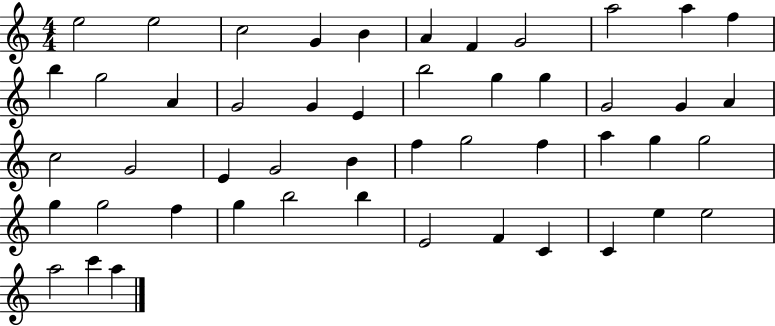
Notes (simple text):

E5/h E5/h C5/h G4/q B4/q A4/q F4/q G4/h A5/h A5/q F5/q B5/q G5/h A4/q G4/h G4/q E4/q B5/h G5/q G5/q G4/h G4/q A4/q C5/h G4/h E4/q G4/h B4/q F5/q G5/h F5/q A5/q G5/q G5/h G5/q G5/h F5/q G5/q B5/h B5/q E4/h F4/q C4/q C4/q E5/q E5/h A5/h C6/q A5/q